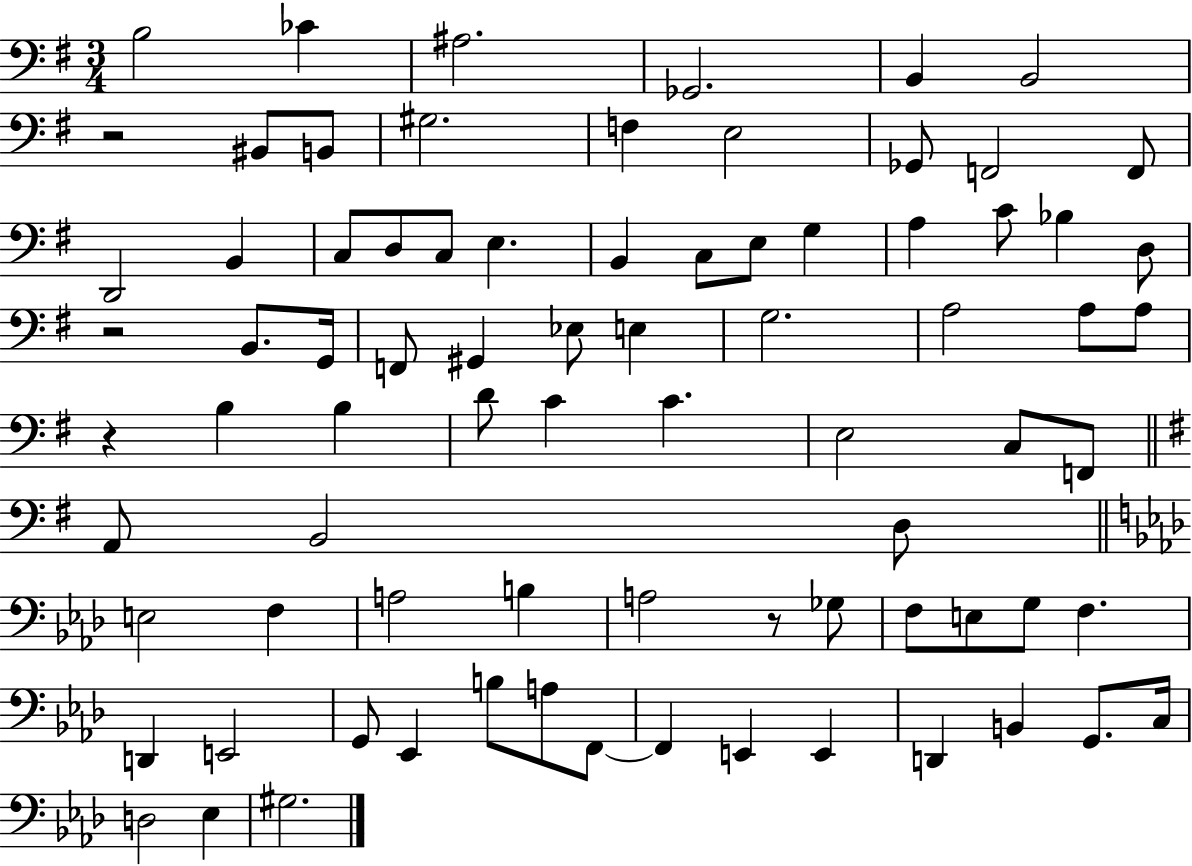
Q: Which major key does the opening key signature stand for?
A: G major